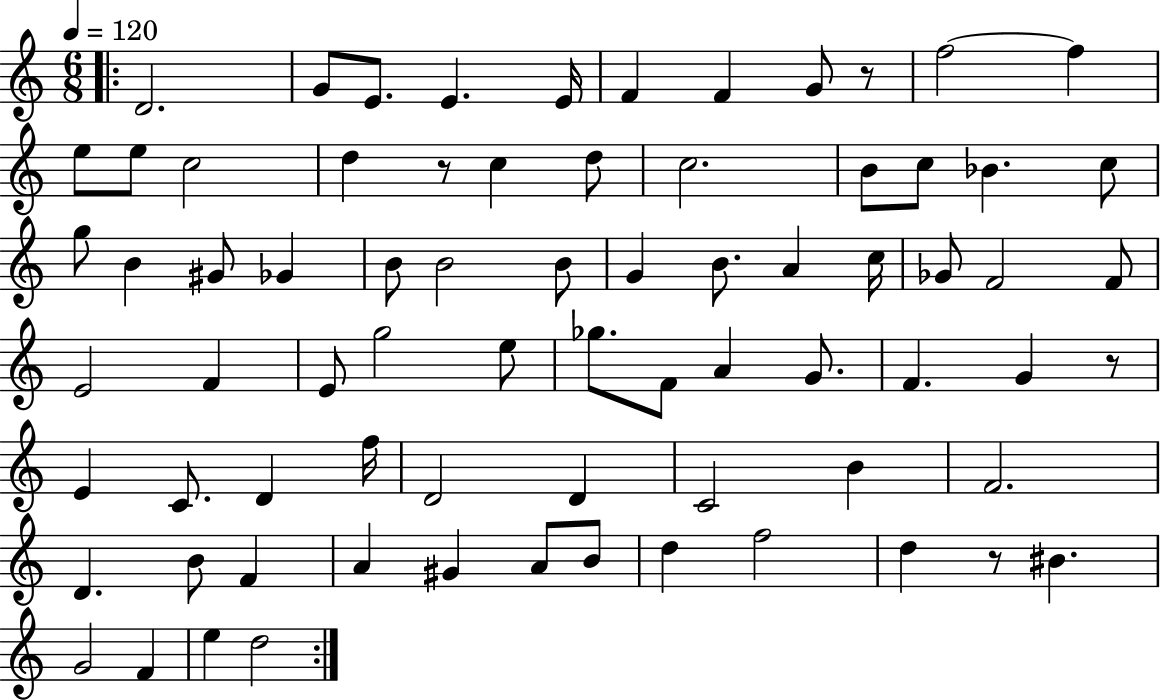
D4/h. G4/e E4/e. E4/q. E4/s F4/q F4/q G4/e R/e F5/h F5/q E5/e E5/e C5/h D5/q R/e C5/q D5/e C5/h. B4/e C5/e Bb4/q. C5/e G5/e B4/q G#4/e Gb4/q B4/e B4/h B4/e G4/q B4/e. A4/q C5/s Gb4/e F4/h F4/e E4/h F4/q E4/e G5/h E5/e Gb5/e. F4/e A4/q G4/e. F4/q. G4/q R/e E4/q C4/e. D4/q F5/s D4/h D4/q C4/h B4/q F4/h. D4/q. B4/e F4/q A4/q G#4/q A4/e B4/e D5/q F5/h D5/q R/e B#4/q. G4/h F4/q E5/q D5/h